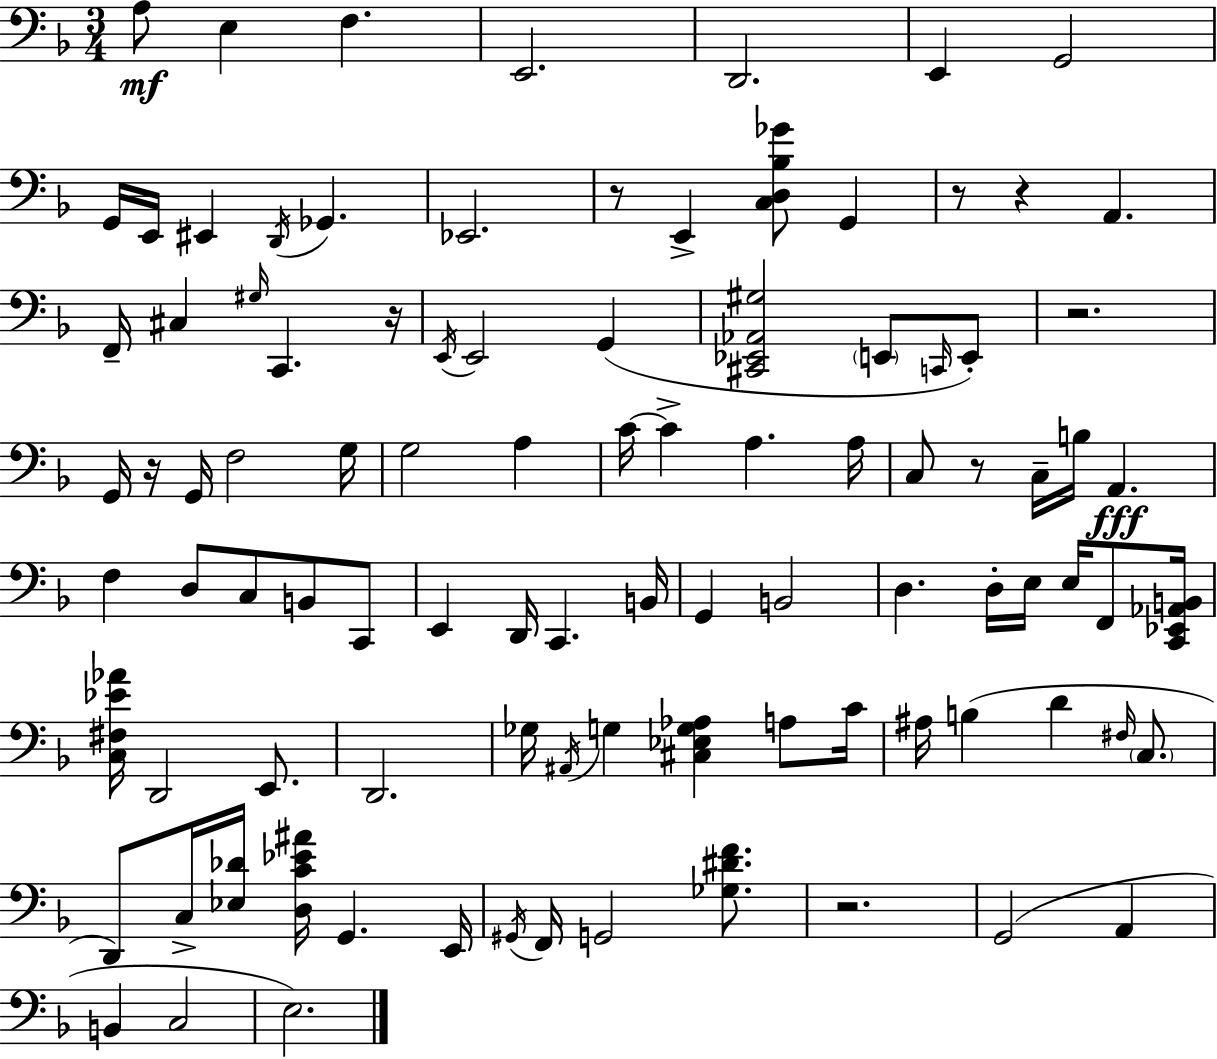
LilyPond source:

{
  \clef bass
  \numericTimeSignature
  \time 3/4
  \key d \minor
  a8\mf e4 f4. | e,2. | d,2. | e,4 g,2 | \break g,16 e,16 eis,4 \acciaccatura { d,16 } ges,4. | ees,2. | r8 e,4-> <c d bes ges'>8 g,4 | r8 r4 a,4. | \break f,16-- cis4 \grace { gis16 } c,4. r16 | \acciaccatura { e,16 } e,2 g,4( | <cis, ees, aes, gis>2 \parenthesize e,8 \grace { c,16 } e,8-.) | r2. | \break g,16 r16 g,16 f2 g16 | g2 a4 | c'16~ c'4-> a4. a16 | c8 r8 c16-- b16 a,4.\fff | \break f4 d8 c8 b,8 c,8 | e,4 d,16 c,4. b,16 | g,4 b,2 | d4. d16-. e16 e16 f,8 <c, ees, aes, b,>16 | \break <c fis ees' aes'>16 d,2 e,8. | d,2. | ges16 \acciaccatura { ais,16 } g4 <cis ees g aes>4 a8 c'16 | ais16 b4( d'4 \grace { fis16 } \parenthesize c8. | \break d,8) c16-> <ees des'>16 <d c' ees' ais'>16 g,4. e,16 | \acciaccatura { gis,16 } f,16 g,2 <ges dis' f'>8. | r2. | g,2( a,4 | \break b,4 c2 | e2.) | \bar "|."
}